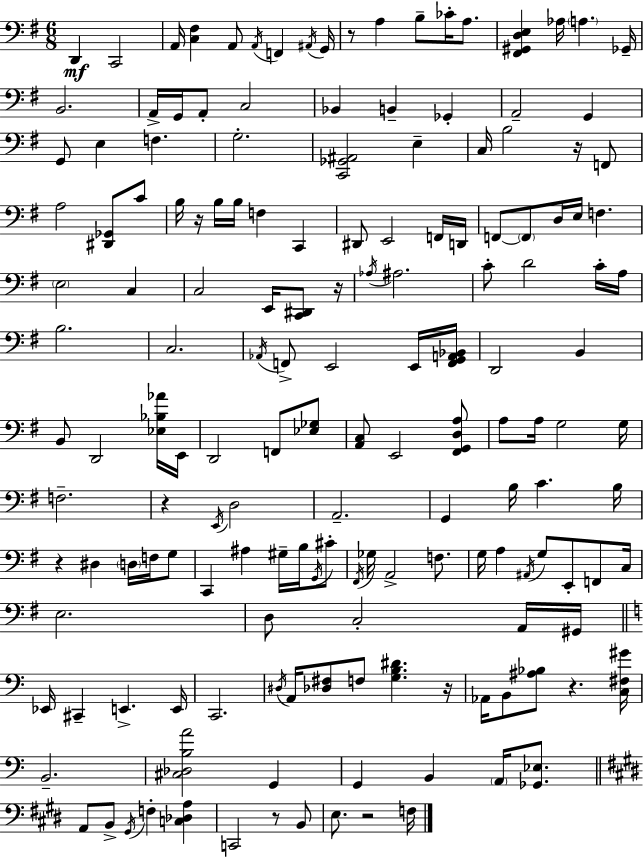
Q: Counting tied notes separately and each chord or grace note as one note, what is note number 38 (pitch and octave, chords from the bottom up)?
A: [D#2,Gb2]